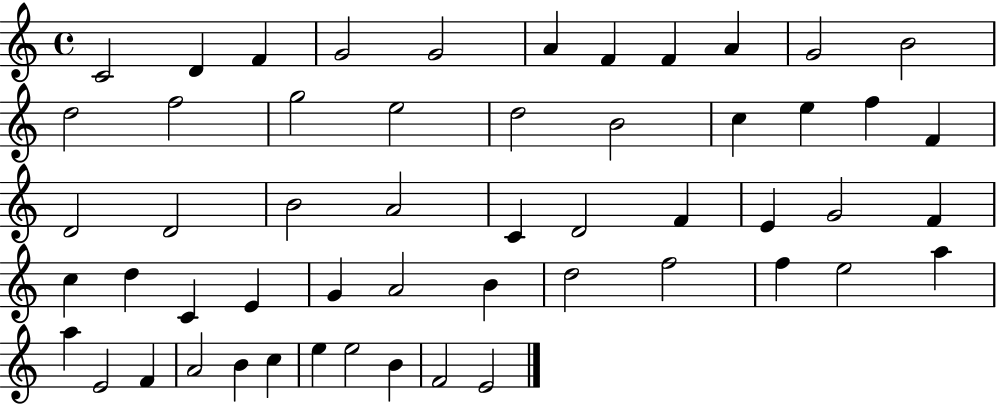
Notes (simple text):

C4/h D4/q F4/q G4/h G4/h A4/q F4/q F4/q A4/q G4/h B4/h D5/h F5/h G5/h E5/h D5/h B4/h C5/q E5/q F5/q F4/q D4/h D4/h B4/h A4/h C4/q D4/h F4/q E4/q G4/h F4/q C5/q D5/q C4/q E4/q G4/q A4/h B4/q D5/h F5/h F5/q E5/h A5/q A5/q E4/h F4/q A4/h B4/q C5/q E5/q E5/h B4/q F4/h E4/h